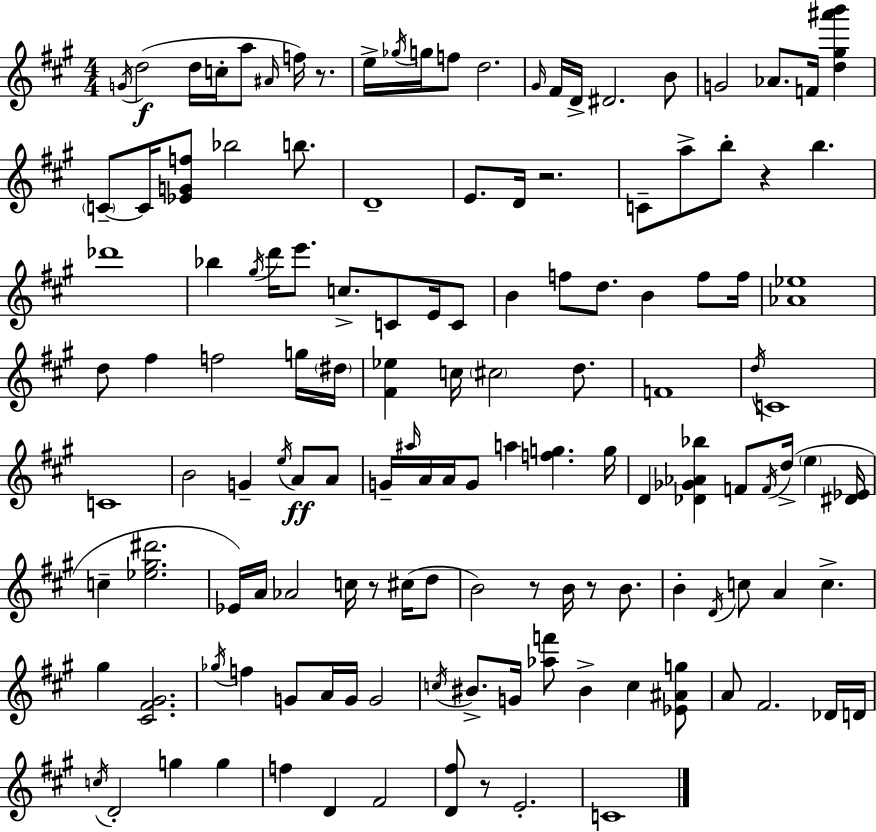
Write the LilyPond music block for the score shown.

{
  \clef treble
  \numericTimeSignature
  \time 4/4
  \key a \major
  \acciaccatura { g'16 }\f d''2( d''16 c''16-. a''8 \grace { ais'16 } f''16) r8. | e''16-> \acciaccatura { ges''16 } g''16 f''8 d''2. | \grace { gis'16 } fis'16 d'16-> dis'2. b'8 | g'2 aes'8. f'16 <d'' gis'' ais''' b'''>4 | \break \parenthesize c'8--~ c'16 <ees' g' f''>8 bes''2 b''8. | d'1-- | e'8. d'16 r2. | c'8-- a''8-> b''8-. r4 b''4. | \break des'''1 | bes''4 \acciaccatura { gis''16 } d'''16 e'''8. c''8.-> c'8 e'16 c'8 | b'4 f''8 d''8. b'4 f''8 f''16 | <aes' ees''>1 | \break d''8 fis''4 f''2 g''16 \parenthesize dis''16 | <fis' ees''>4 c''16 \parenthesize cis''2 d''8. | f'1 | \acciaccatura { d''16 } c'1 | \break c'1 | b'2 g'4-- \acciaccatura { e''16 }\ff a'8 a'8 | g'16-- \grace { ais''16 } a'16 a'16 g'8 a''4 <f'' g''>4. g''16 | d'4 <des' ges' aes' bes''>4 f'8 \acciaccatura { f'16 } d''16->( \parenthesize e''4 <dis' ees'>16 | \break c''4-- <ees'' gis'' dis'''>2. | ees'16) a'16 aes'2 c''16 r8 cis''16( d''8 | b'2) r8 b'16 r8 b'8. | b'4-. \acciaccatura { d'16 } c''8 a'4 c''4.-> | \break gis''4 <cis' fis' gis'>2. | \acciaccatura { ges''16 } f''4 g'8 a'16 g'16 g'2 | \acciaccatura { c''16 } bis'8.-> g'16 <aes'' f'''>8 bis'4-> c''4 <ees' ais' g''>8 | a'8 fis'2. des'16 d'16 | \break \acciaccatura { c''16 } d'2-. g''4 g''4 | f''4 d'4 fis'2 | <d' fis''>8 r8 e'2.-. | c'1 | \break \bar "|."
}